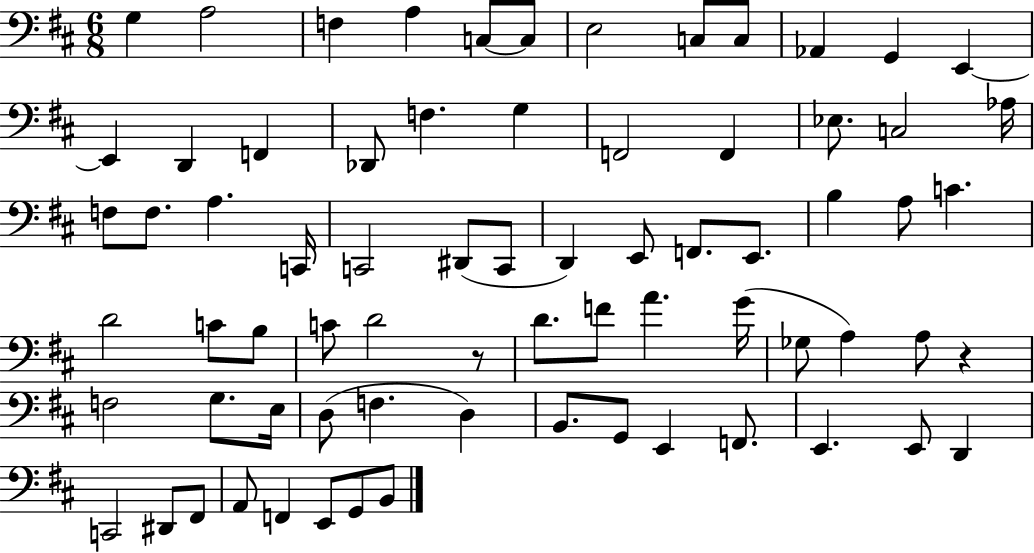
{
  \clef bass
  \numericTimeSignature
  \time 6/8
  \key d \major
  g4 a2 | f4 a4 c8~ c8 | e2 c8 c8 | aes,4 g,4 e,4~ | \break e,4 d,4 f,4 | des,8 f4. g4 | f,2 f,4 | ees8. c2 aes16 | \break f8 f8. a4. c,16 | c,2 dis,8( c,8 | d,4) e,8 f,8. e,8. | b4 a8 c'4. | \break d'2 c'8 b8 | c'8 d'2 r8 | d'8. f'8 a'4. g'16( | ges8 a4) a8 r4 | \break f2 g8. e16 | d8( f4. d4) | b,8. g,8 e,4 f,8. | e,4. e,8 d,4 | \break c,2 dis,8 fis,8 | a,8 f,4 e,8 g,8 b,8 | \bar "|."
}